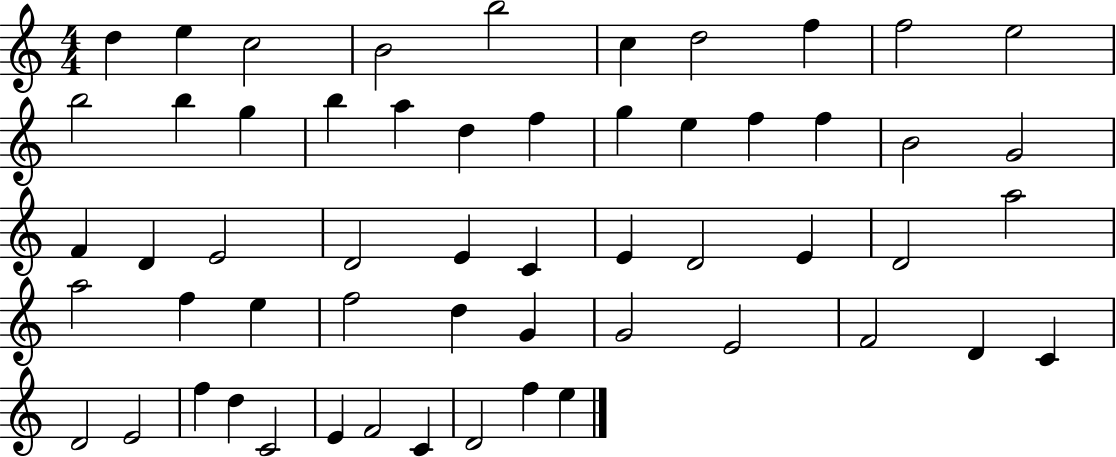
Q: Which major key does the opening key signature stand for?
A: C major